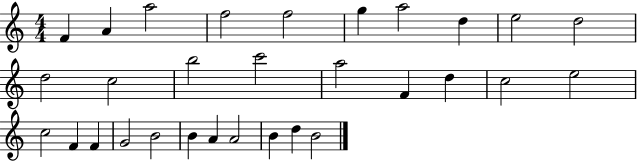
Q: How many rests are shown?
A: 0